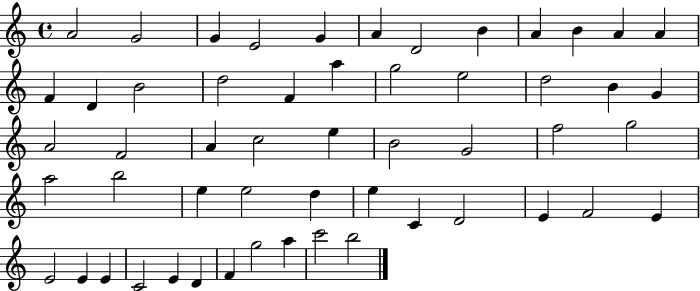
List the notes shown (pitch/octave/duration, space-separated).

A4/h G4/h G4/q E4/h G4/q A4/q D4/h B4/q A4/q B4/q A4/q A4/q F4/q D4/q B4/h D5/h F4/q A5/q G5/h E5/h D5/h B4/q G4/q A4/h F4/h A4/q C5/h E5/q B4/h G4/h F5/h G5/h A5/h B5/h E5/q E5/h D5/q E5/q C4/q D4/h E4/q F4/h E4/q E4/h E4/q E4/q C4/h E4/q D4/q F4/q G5/h A5/q C6/h B5/h